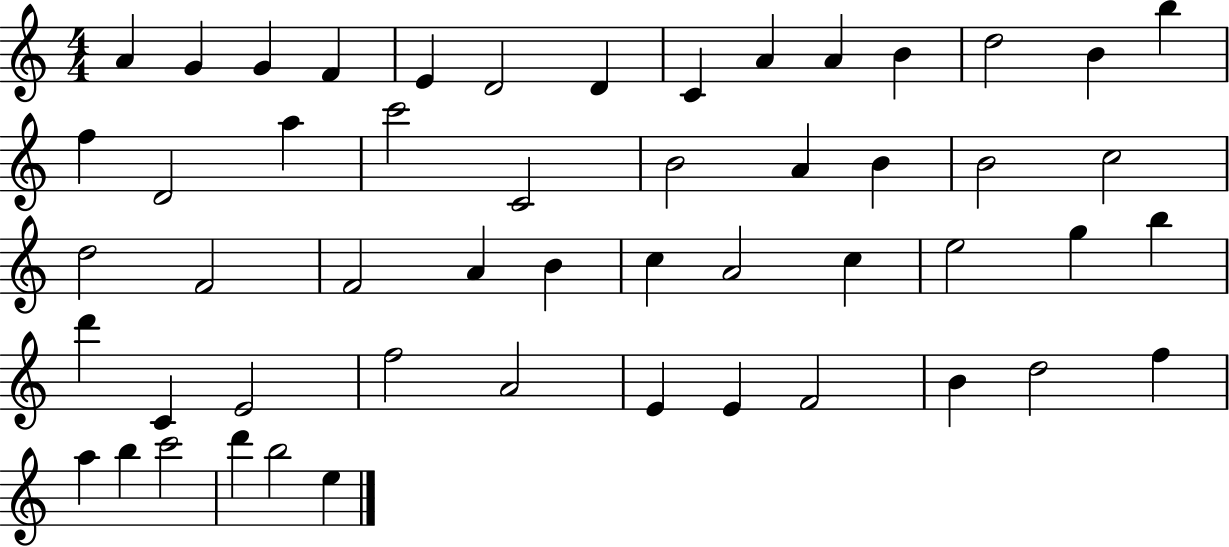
{
  \clef treble
  \numericTimeSignature
  \time 4/4
  \key c \major
  a'4 g'4 g'4 f'4 | e'4 d'2 d'4 | c'4 a'4 a'4 b'4 | d''2 b'4 b''4 | \break f''4 d'2 a''4 | c'''2 c'2 | b'2 a'4 b'4 | b'2 c''2 | \break d''2 f'2 | f'2 a'4 b'4 | c''4 a'2 c''4 | e''2 g''4 b''4 | \break d'''4 c'4 e'2 | f''2 a'2 | e'4 e'4 f'2 | b'4 d''2 f''4 | \break a''4 b''4 c'''2 | d'''4 b''2 e''4 | \bar "|."
}